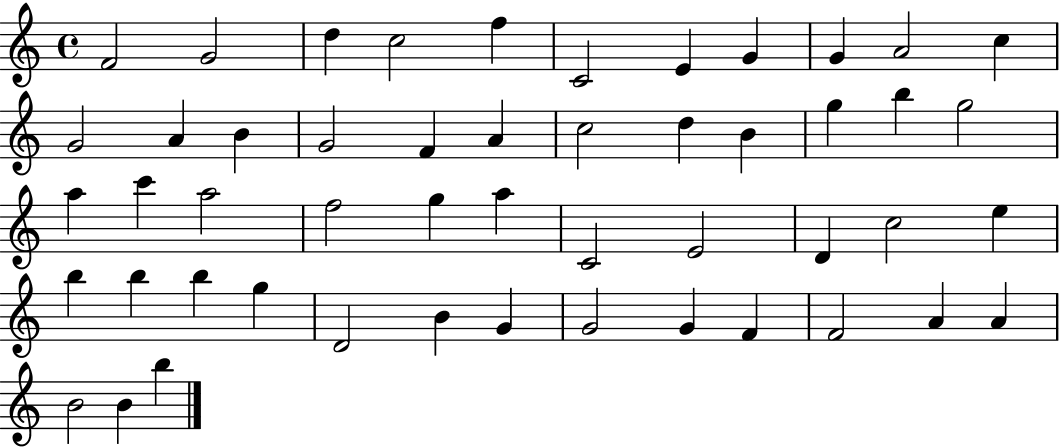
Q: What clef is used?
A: treble